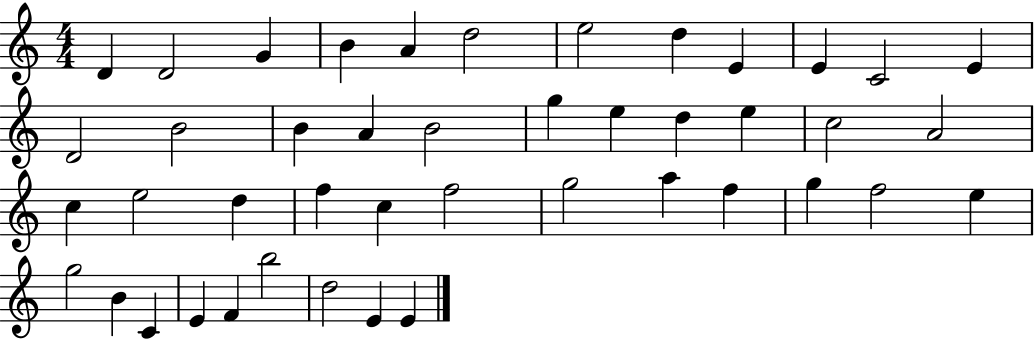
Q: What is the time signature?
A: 4/4